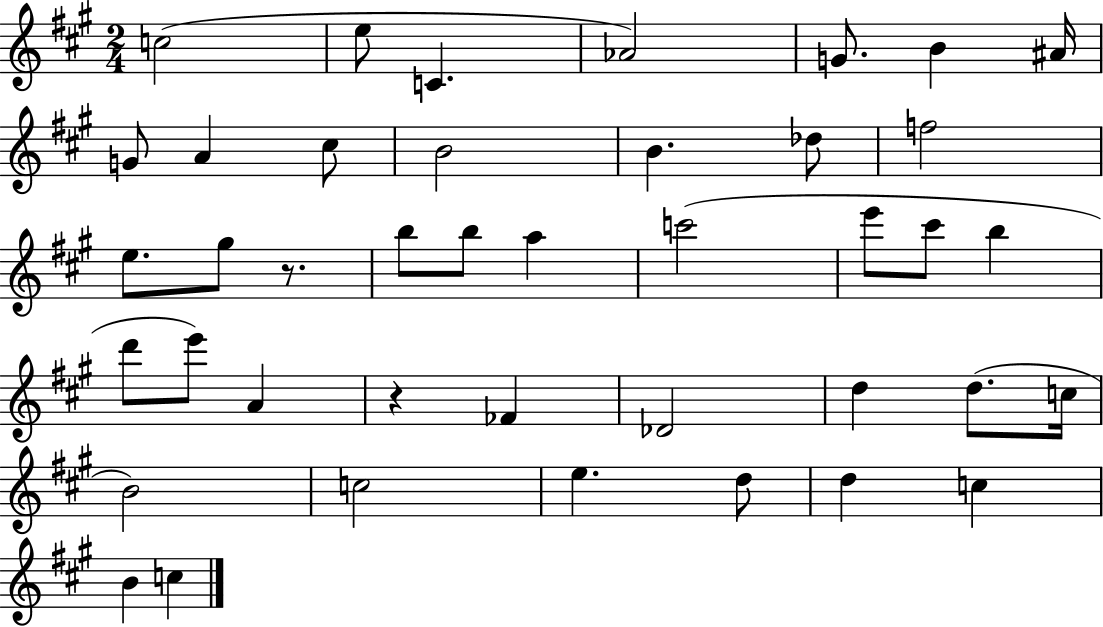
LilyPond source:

{
  \clef treble
  \numericTimeSignature
  \time 2/4
  \key a \major
  c''2( | e''8 c'4. | aes'2) | g'8. b'4 ais'16 | \break g'8 a'4 cis''8 | b'2 | b'4. des''8 | f''2 | \break e''8. gis''8 r8. | b''8 b''8 a''4 | c'''2( | e'''8 cis'''8 b''4 | \break d'''8 e'''8) a'4 | r4 fes'4 | des'2 | d''4 d''8.( c''16 | \break b'2) | c''2 | e''4. d''8 | d''4 c''4 | \break b'4 c''4 | \bar "|."
}